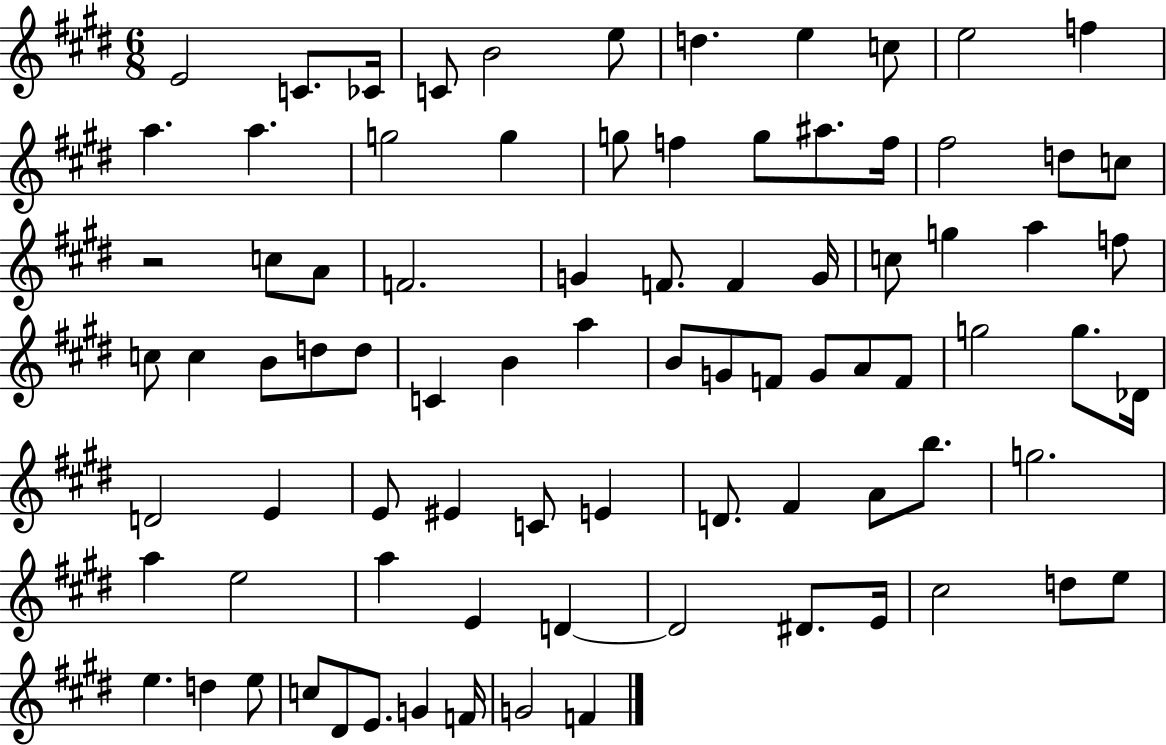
X:1
T:
M:6/8
L:1/8
K:E
E4 =C3/2 _C/2 | =C B4 e | =d3 e2 =c | e4 =f2 |
a3 a3 | =g4 =g2 | =g =f2 =g ^a3/2 =f/2 | f4 =d =c |
z4 =c A | =F6 | =G2 =F3/2 =F2 =G/2 | =c =g2 a2 =f |
=c =c2 B =d =d | =C2 B2 a2 | B =G =F =G A =F | =g4 =g3/2 _D/2 |
=D4 E2 | E ^E2 =C =E2 | =D3/2 F2 A b3/2 | =g6 |
a2 e4 | a2 E2 =D2- | =D4 ^D3/2 E/2 | c4 =d e |
e3 =d2 e | =c D E3/2 =G2 =F/2 | =G4 =F2 |]